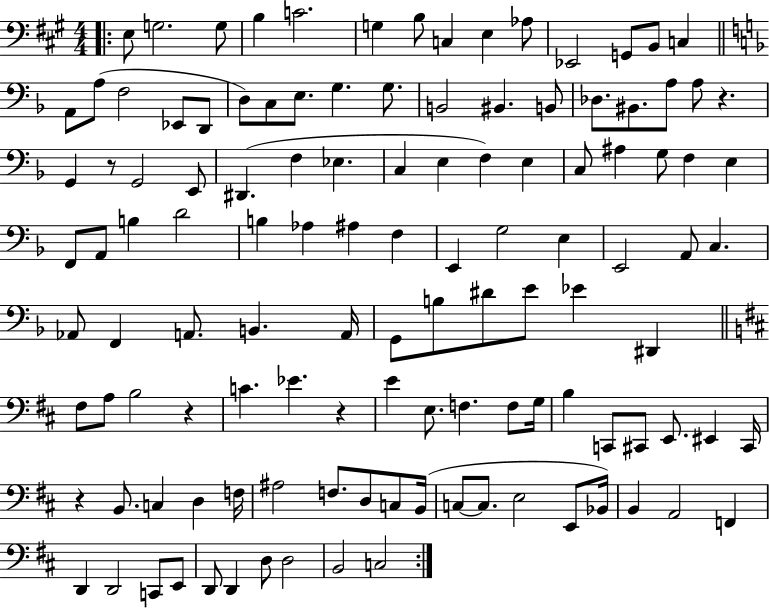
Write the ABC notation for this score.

X:1
T:
M:4/4
L:1/8
K:A clef=bass
|: E, =G,6 =G, | B,2 =C6 | =G,2 B, =C,2 E,2 _A, | _E,,4 =G,, B,, =C,2 ||
K:Dm clef=bass
A,, (A, F,4 _E,, D,, | D,) C, E,3/2 G,3 G,3/2 | =B,,4 ^B,,3 =B,, | _D,3/2 ^B,,3/2 A, A, z3 |
G,,2 z G,,4 E,, | (^D,,3 F,2 _E,3 | C,2 E,2 F,2) E,2 | C, ^A,2 G, F,2 E,2 |
F,, A,, =B,2 D4 | =B,2 _A,2 ^A,2 F,2 | E,,2 G,4 E,2 | E,,4 A,, C,3 |
_A,, F,,2 =A,,3/2 =B,,3 =A,,/2 | G,, =B, ^D E _E2 ^D,,2 ||
K:Bm clef=bass
F, A, B,4 z2 | =C3 _E3 z2 | E2 E,3/2 =F,3 =F, G,/2 | B,2 =C,, ^C,, E,,3/2 ^E,,2 ^C,,/2 |
z2 B,,3/2 =C,2 D,2 =F,/2 | ^A,4 =F,3/2 D, =C, (B,,/2 | =C,- =C,3/2 E,4 E,, _B,,/2) | B,,2 A,,4 =F,,2 |
D,,2 D,,4 =C,, E,, | D,, D,,2 D, D,4 | B,,4 =C,4 :|